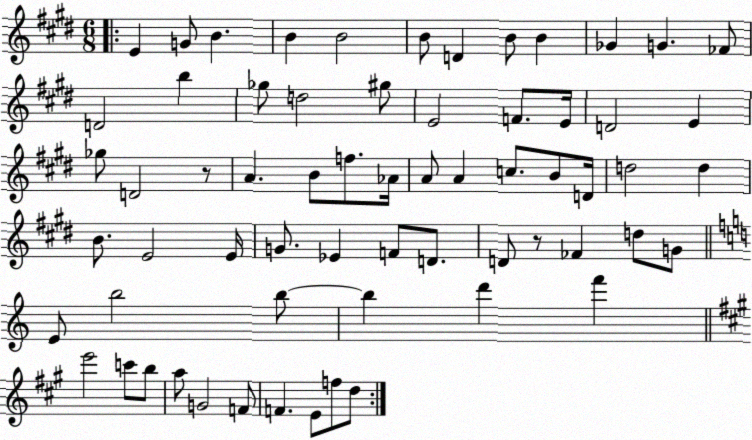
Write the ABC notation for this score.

X:1
T:
M:6/8
L:1/8
K:E
|: E2 =G B3 | B2 B4 | B =D2 B B2 | _G2 =G3 _F |
=D4 b2 | _g =d4 ^g | E4 =F3/2 E/2 | =D4 E2 |
_g =D4 z | A3 B =f3/2 _A/2 | A A2 =c3/2 B =D/2 | =d4 =d2 |
B3/2 E4 E/2 | =G3/2 _E2 =F =D3/2 | =D z _F2 =d =G ||
K:Am
E b4 b- | b2 d'2 f'2 ||
K:A
e'4 =c' b | a =G4 =F | =F3 E =f d :|